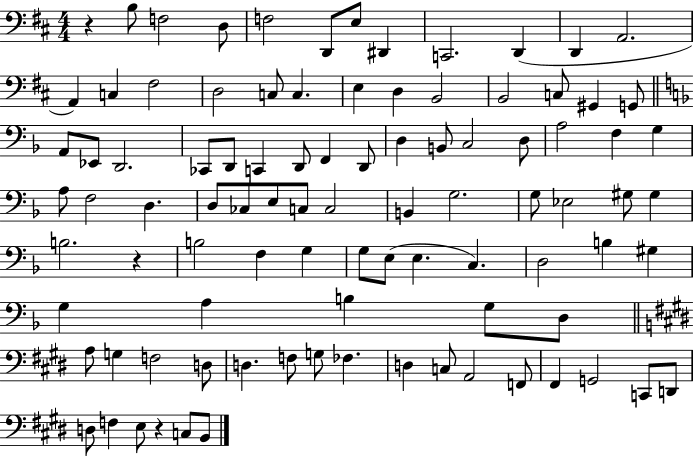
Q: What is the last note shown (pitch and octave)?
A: B2